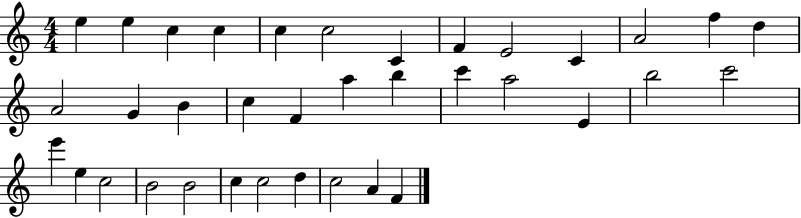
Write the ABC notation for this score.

X:1
T:
M:4/4
L:1/8
K:C
e2 e2 c2 c2 | c2 c4 C2 | F2 E4 C2 | A4 f2 d2 |
A4 G2 B2 | c2 F2 a2 b2 | c'2 a4 E2 | b4 c'4 |
e'2 e2 c4 | B4 B4 | c2 c4 d2 | c4 A2 F2 |]